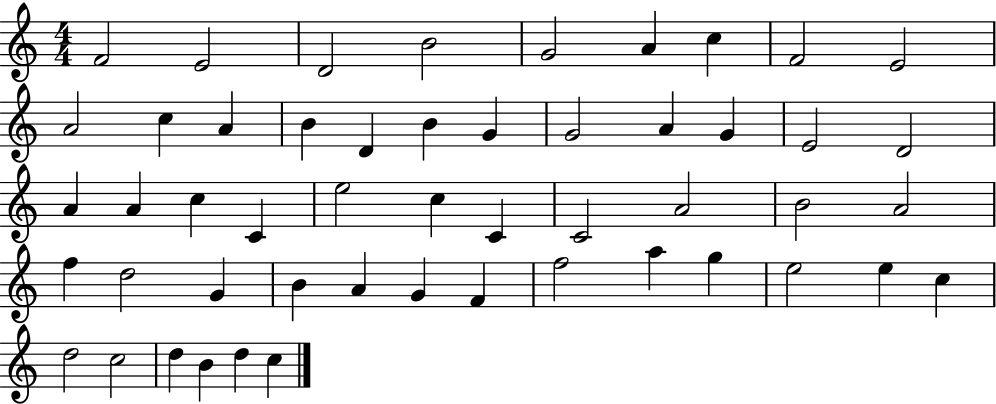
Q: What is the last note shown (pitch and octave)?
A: C5